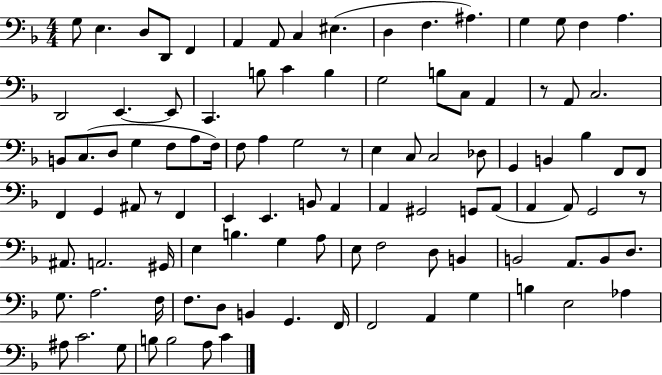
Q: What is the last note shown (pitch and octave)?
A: C4